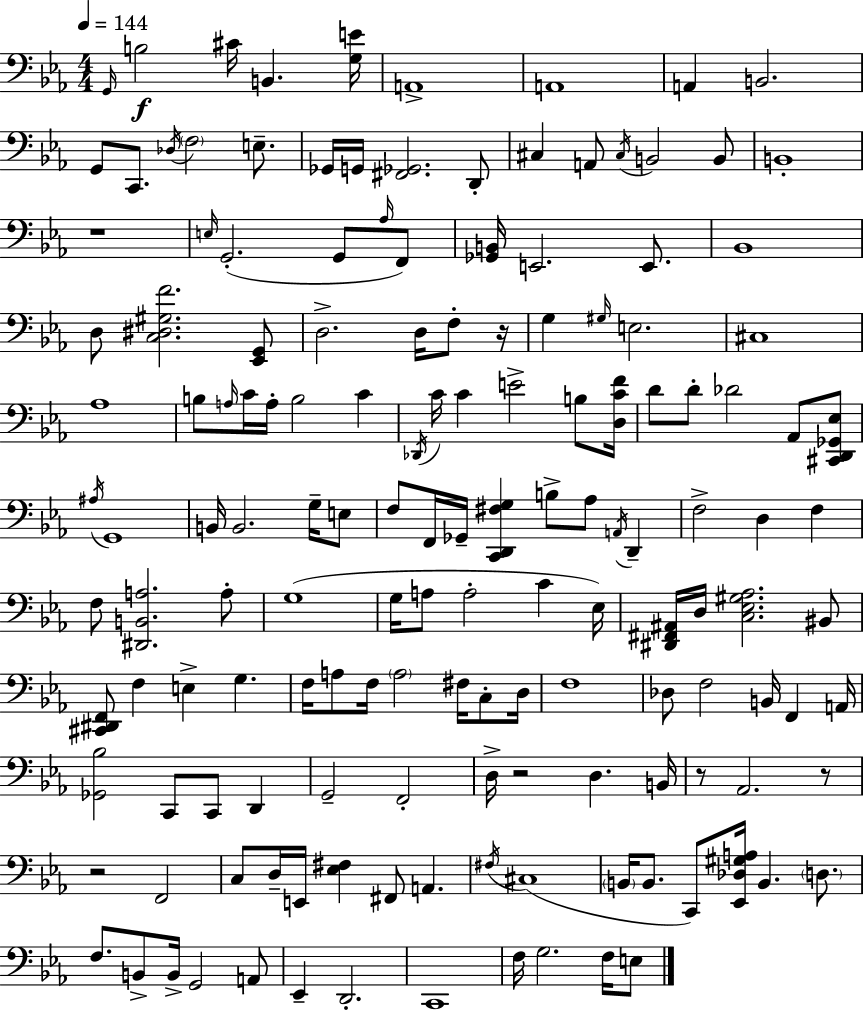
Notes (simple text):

{G2/s} B3/h C#4/s B2/q. [G3,E4]/s A2/w A2/w A2/q B2/h. G2/e C2/e. {Db3/s} F3/h E3/e. Gb2/s G2/s [F#2,Gb2]/h. D2/e C#3/q A2/e {C#3/s} B2/h B2/e B2/w R/w {E3/s} G2/h. G2/e {Ab3/s} F2/e [Gb2,B2]/s E2/h. E2/e. Bb2/w D3/e [C3,D#3,G#3,F4]/h. [Eb2,G2]/e D3/h. D3/s F3/e R/s G3/q {G#3/s} E3/h. C#3/w Ab3/w B3/e {A3/s} C4/s A3/s B3/h C4/q {Db2/s} C4/s C4/q E4/h B3/e [D3,C4,F4]/s D4/e D4/e Db4/h Ab2/e [C#2,D2,Gb2,Eb3]/e {A#3/s} G2/w B2/s B2/h. G3/s E3/e F3/e F2/s Gb2/s [C2,D2,F#3,G3]/q B3/e Ab3/e {A2/s} D2/q F3/h D3/q F3/q F3/e [D#2,B2,A3]/h. A3/e G3/w G3/s A3/e A3/h C4/q Eb3/s [D#2,F#2,A#2]/s D3/s [C3,Eb3,G#3,Ab3]/h. B#2/e [C#2,D#2,F2]/e F3/q E3/q G3/q. F3/s A3/e F3/s A3/h F#3/s C3/e D3/s F3/w Db3/e F3/h B2/s F2/q A2/s [Gb2,Bb3]/h C2/e C2/e D2/q G2/h F2/h D3/s R/h D3/q. B2/s R/e Ab2/h. R/e R/h F2/h C3/e D3/s E2/s [Eb3,F#3]/q F#2/e A2/q. {F#3/s} C#3/w B2/s B2/e. C2/e [Eb2,Db3,G#3,A3]/s B2/q. D3/e. F3/e. B2/e B2/s G2/h A2/e Eb2/q D2/h. C2/w F3/s G3/h. F3/s E3/e